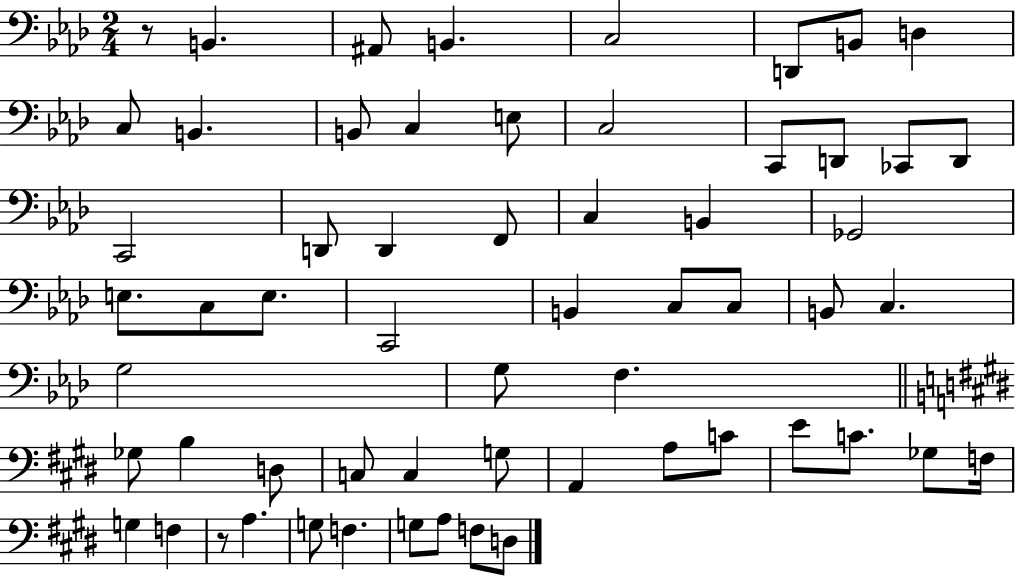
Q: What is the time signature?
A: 2/4